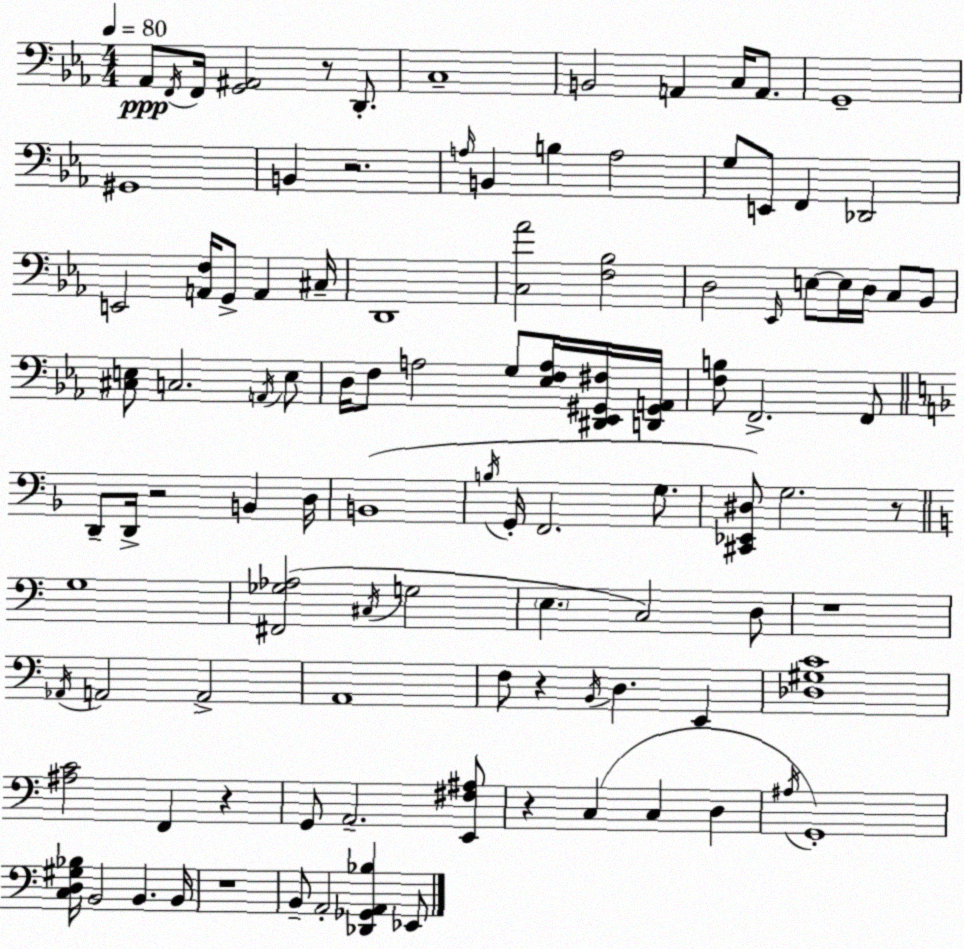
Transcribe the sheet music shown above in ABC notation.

X:1
T:
M:4/4
L:1/8
Q:1/4=80
K:Eb clef=bass
!ppp!A,, {/F,,/2} F,,/2 [G,,^A,,]4 z .D,,3/2 | !tenuto!C,8 | =B,,4 =A,,2 C,/2 =A,,3/2 | !tenuto!G,,8 |
^G,,8 | =B,,2 z6 | {=A,/2} =B,,2 =B,2 =A,4 | G, =E,, F,,2 _D,,4 |
=E,,4 [=A,,F,]/2 !accent!G,, =A,,2 !tenuto!^C,/2 | D,,8 | [C,A]4 [F,B,]4 | D,4 {E,,/2} =E,- =E,/2 D,/2 C, B,, |
[^C,=E,] =C,6 {/=A,,/2} =E, | D,/2 F, =A,4 G, [E,F,=A,]/2 [^D,,E,,^G,,^F,]/2 [=D,,^G,,=A,,]/2 | [F,=B,] !accent!F,,6 F,, ||
K:Dm clef=bass
!tenuto!D,, !accent!D,,/2 z4 =B,,2 D,/2 | (=B,,8 | {/=B,/2} .G,,/2 F,,6 G,3/2 | [^C,,_E,,^D,]) G,6 z ||
K:C clef=bass
G,8 | ([^F,,_G,_A,]4 {/^C,/2} =G,4 | E,3 C,4) D, | z8 |
{/_A,,/2} =A,,4 !accent!=A,,4 | A,,8 | F, z2 {/B,,/2} D,3 E,,2 | [_D,^G,C]8 |
[^A,C]4 F,,2 z2 | G,, !tenuto!A,,6 [E,,^F,^A,] | z2 (C,2 C,2 D,2 | {/^A,/2} .G,,8) |
[C,D,^G,_B,]/2 =B,,4 =B,,3 =B,,/2 | z8 | !tenuto!B,, .A,,4 [_D,,_G,,A,,_B,]2 _E,, |]